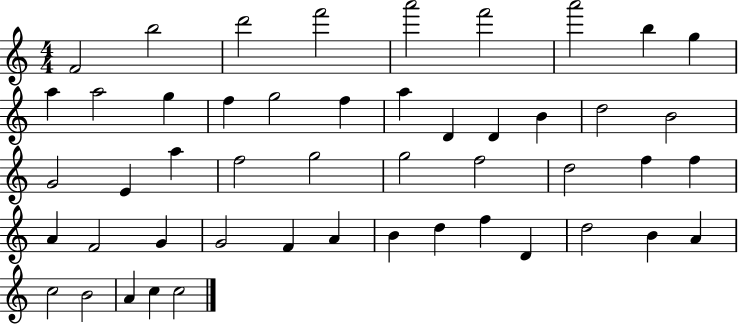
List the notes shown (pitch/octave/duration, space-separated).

F4/h B5/h D6/h F6/h A6/h F6/h A6/h B5/q G5/q A5/q A5/h G5/q F5/q G5/h F5/q A5/q D4/q D4/q B4/q D5/h B4/h G4/h E4/q A5/q F5/h G5/h G5/h F5/h D5/h F5/q F5/q A4/q F4/h G4/q G4/h F4/q A4/q B4/q D5/q F5/q D4/q D5/h B4/q A4/q C5/h B4/h A4/q C5/q C5/h